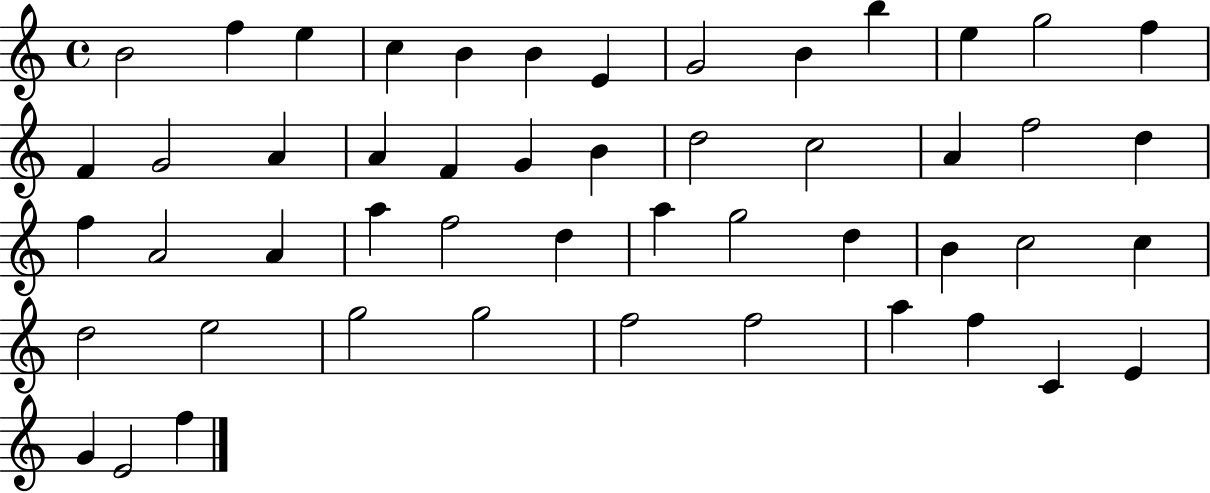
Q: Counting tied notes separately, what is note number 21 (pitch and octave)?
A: D5